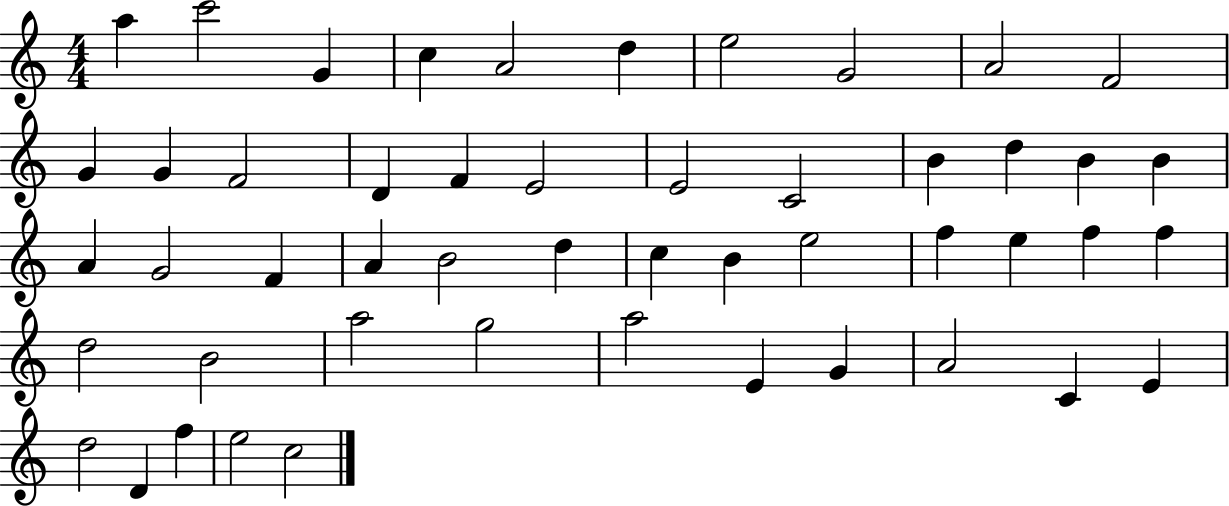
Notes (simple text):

A5/q C6/h G4/q C5/q A4/h D5/q E5/h G4/h A4/h F4/h G4/q G4/q F4/h D4/q F4/q E4/h E4/h C4/h B4/q D5/q B4/q B4/q A4/q G4/h F4/q A4/q B4/h D5/q C5/q B4/q E5/h F5/q E5/q F5/q F5/q D5/h B4/h A5/h G5/h A5/h E4/q G4/q A4/h C4/q E4/q D5/h D4/q F5/q E5/h C5/h